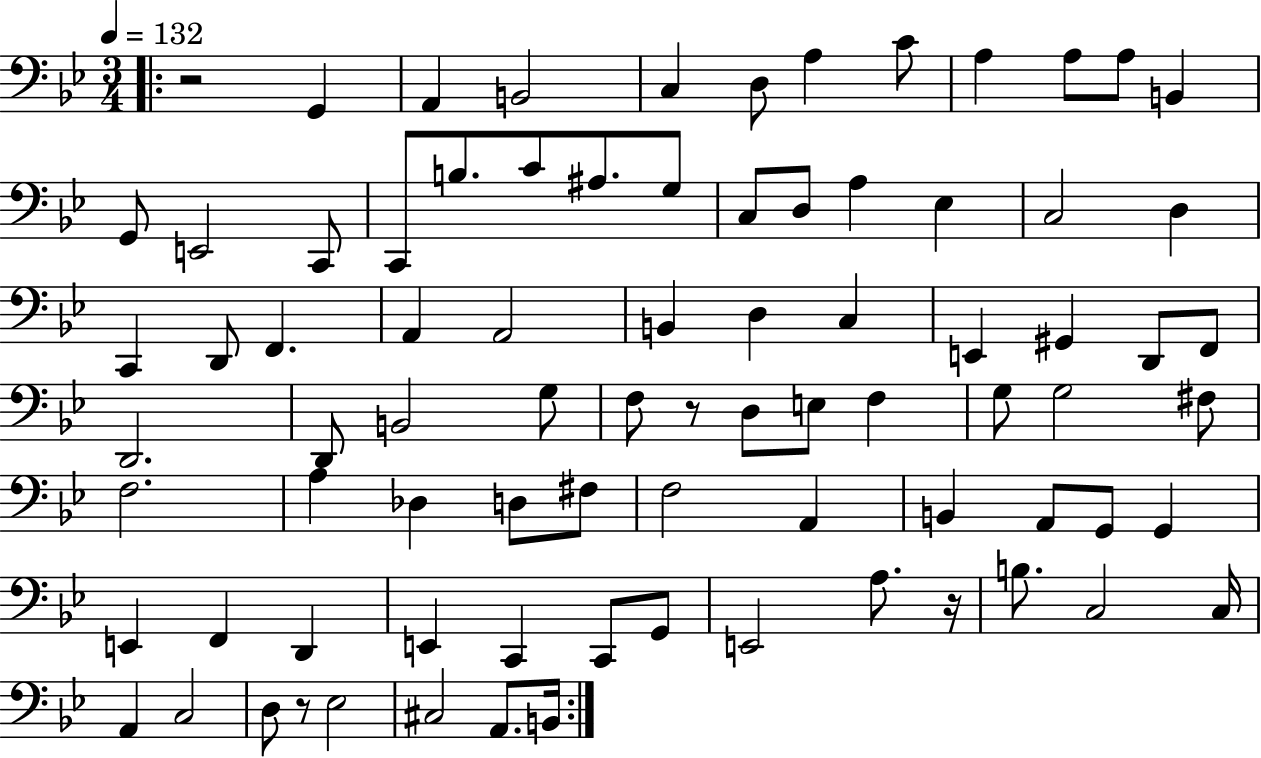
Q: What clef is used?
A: bass